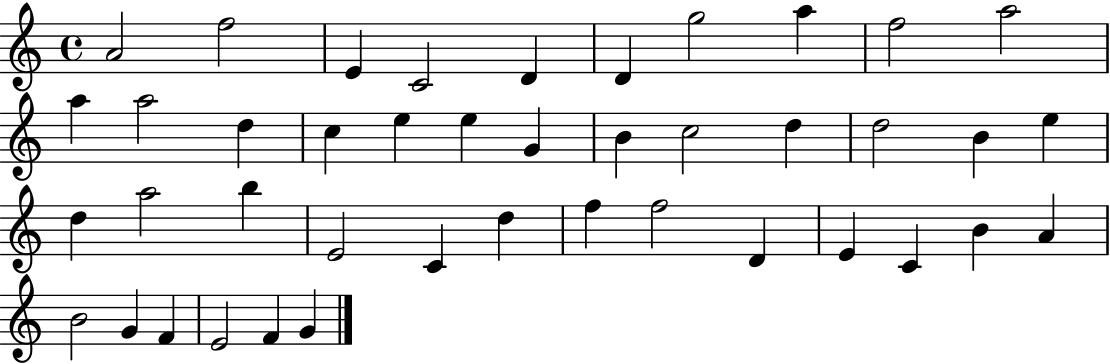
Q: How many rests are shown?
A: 0